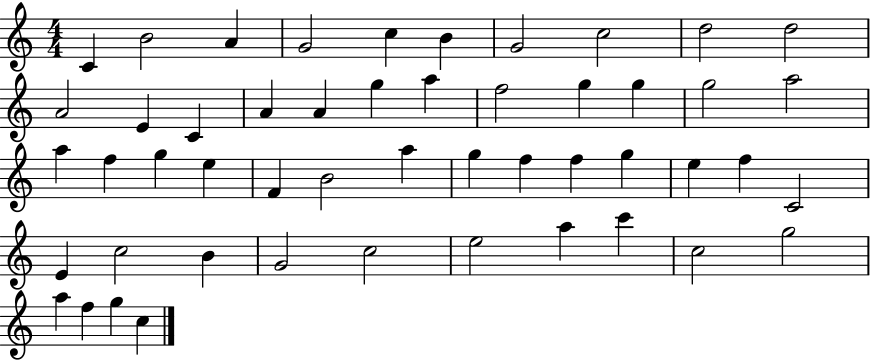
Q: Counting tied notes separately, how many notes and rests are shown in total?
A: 50